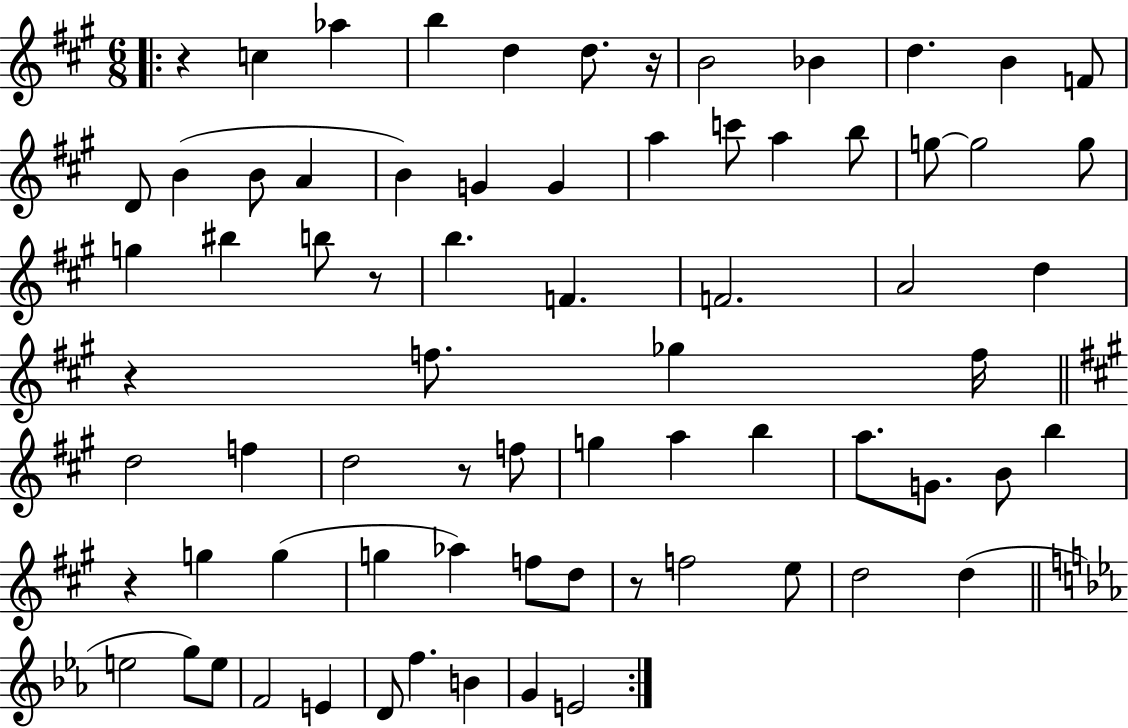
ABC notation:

X:1
T:
M:6/8
L:1/8
K:A
|: z2 =c2 _a2 | b2 d2 d3/2 z/2 | B4 _B2 | d3 B2 =F |
D (B2 B A2 | B2) =G2 =G2 | a2 =c' a2 b | =g- =g4 =g |
=g2 ^b2 =b z | b3 =F3 | =F6 | A4 d2 |
z2 =f3/2 _g2 =f/2 ||
K:A
d4 =f2 | d4 z =f | =g2 a2 b2 | a3/2 =G3/2 B b2 |
z2 =g2 (=g2 | =g2 _a2) =f d | z =f4 e | d4 (d2 ||
K:Cm
=e4 g) =e | F4 =E2 | D f3 =B2 | G2 =E4 :|